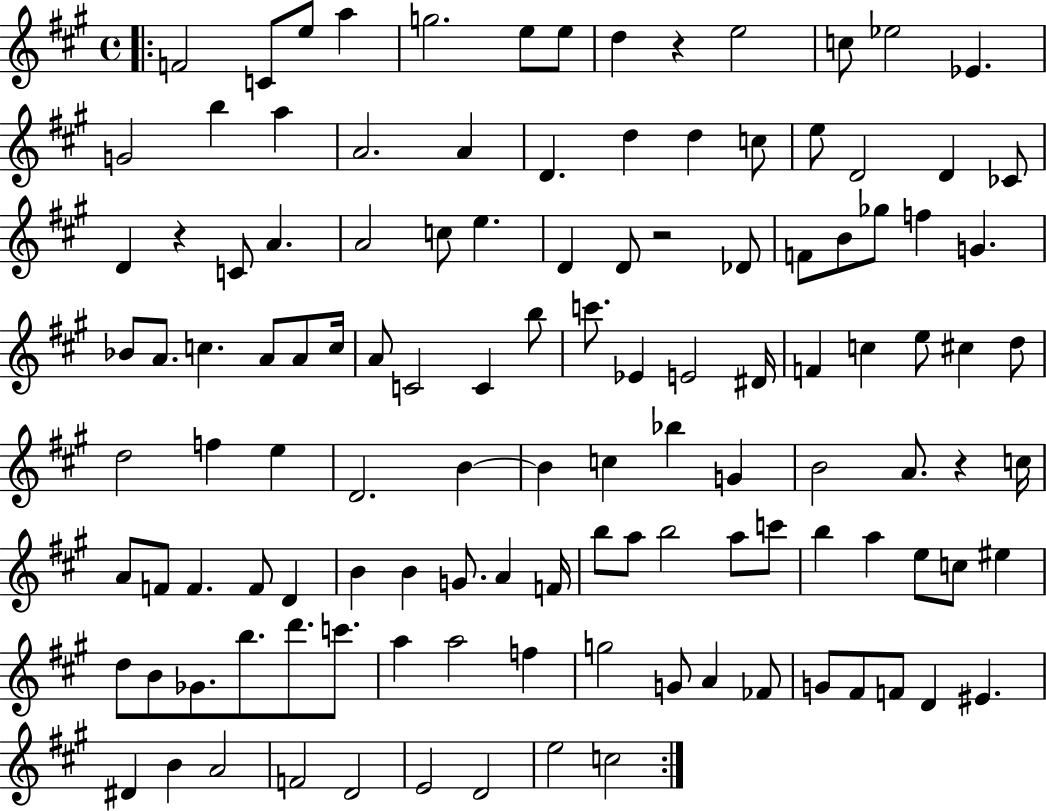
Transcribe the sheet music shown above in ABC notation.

X:1
T:
M:C
L:1/8
K:A
|: =F4 =C e a2 | =g6 e e | d2 z2 e4 | =c _e4 _E3 |
=G4 b2 a2 | A6 A2 | D3 d2 d2 =c | e D4 D2 _C |
D2 z2 =C A3 | A4 =c e3 | D2 D z4 _D | =F B _g =f2 =G3 |
_B A3/2 =c3 A A =c/2 | A =C4 =C2 b | =c'3/2 _E2 =E4 ^D/2 | =F2 =c2 e ^c2 d |
d4 =f2 e2 | D6 B2- | B2 =c2 _b2 =G2 | B4 A3/2 z2 =c/2 |
A =F =F3 =F D2 | B2 B2 =G3/2 A2 =F/2 | b a b4 a =c' | b2 a2 e =c ^e2 |
d B _G3/2 b3/2 d'3/2 =c'3/2 | a2 a4 =f2 | =g4 =G A2 _F | =G F =F D2 ^E3 |
^D2 B2 A4 | =F4 D4 | E4 D4 | e4 =c4 :|